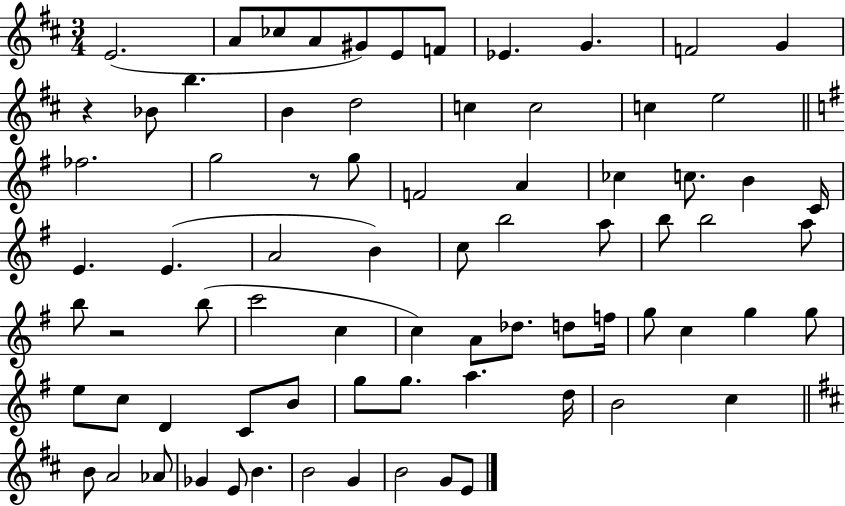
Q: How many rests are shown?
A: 3